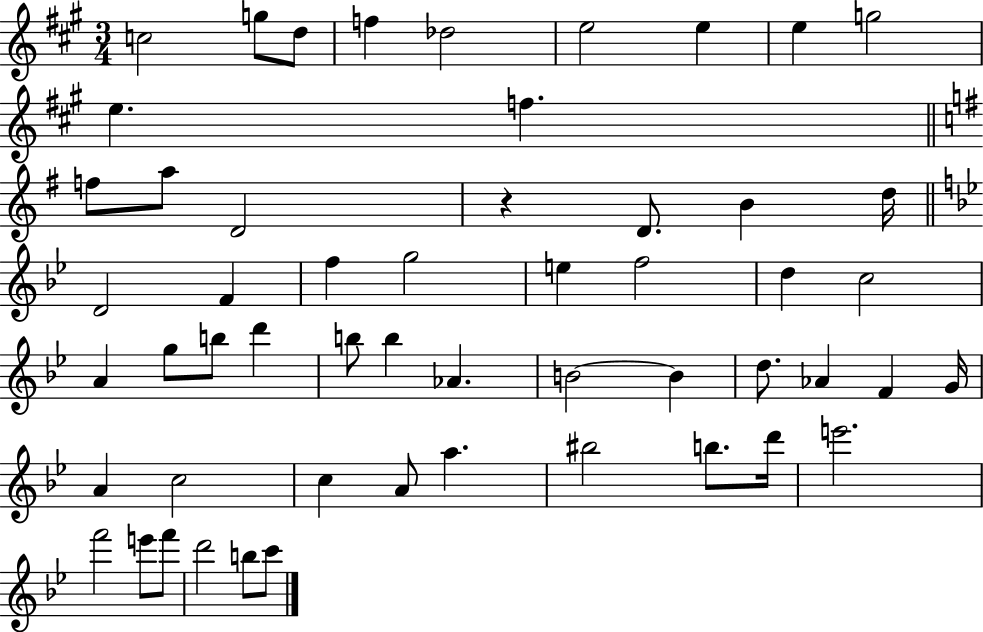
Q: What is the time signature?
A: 3/4